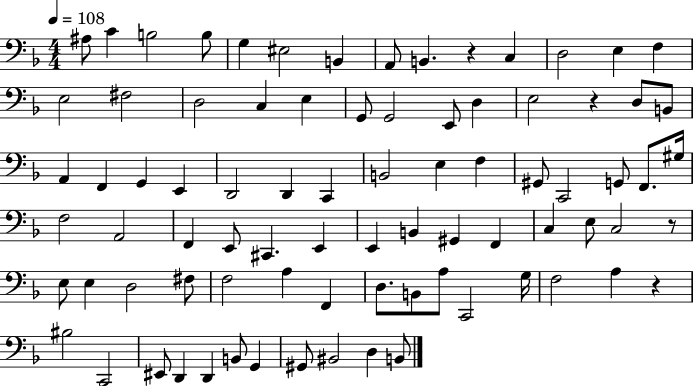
{
  \clef bass
  \numericTimeSignature
  \time 4/4
  \key f \major
  \tempo 4 = 108
  ais8 c'4 b2 b8 | g4 eis2 b,4 | a,8 b,4. r4 c4 | d2 e4 f4 | \break e2 fis2 | d2 c4 e4 | g,8 g,2 e,8 d4 | e2 r4 d8 b,8 | \break a,4 f,4 g,4 e,4 | d,2 d,4 c,4 | b,2 e4 f4 | gis,8 c,2 g,8 f,8. gis16 | \break f2 a,2 | f,4 e,8 cis,4. e,4 | e,4 b,4 gis,4 f,4 | c4 e8 c2 r8 | \break e8 e4 d2 fis8 | f2 a4 f,4 | d8. b,8 a8 c,2 g16 | f2 a4 r4 | \break bis2 c,2 | eis,8 d,4 d,4 b,8 g,4 | gis,8 bis,2 d4 b,8 | \bar "|."
}